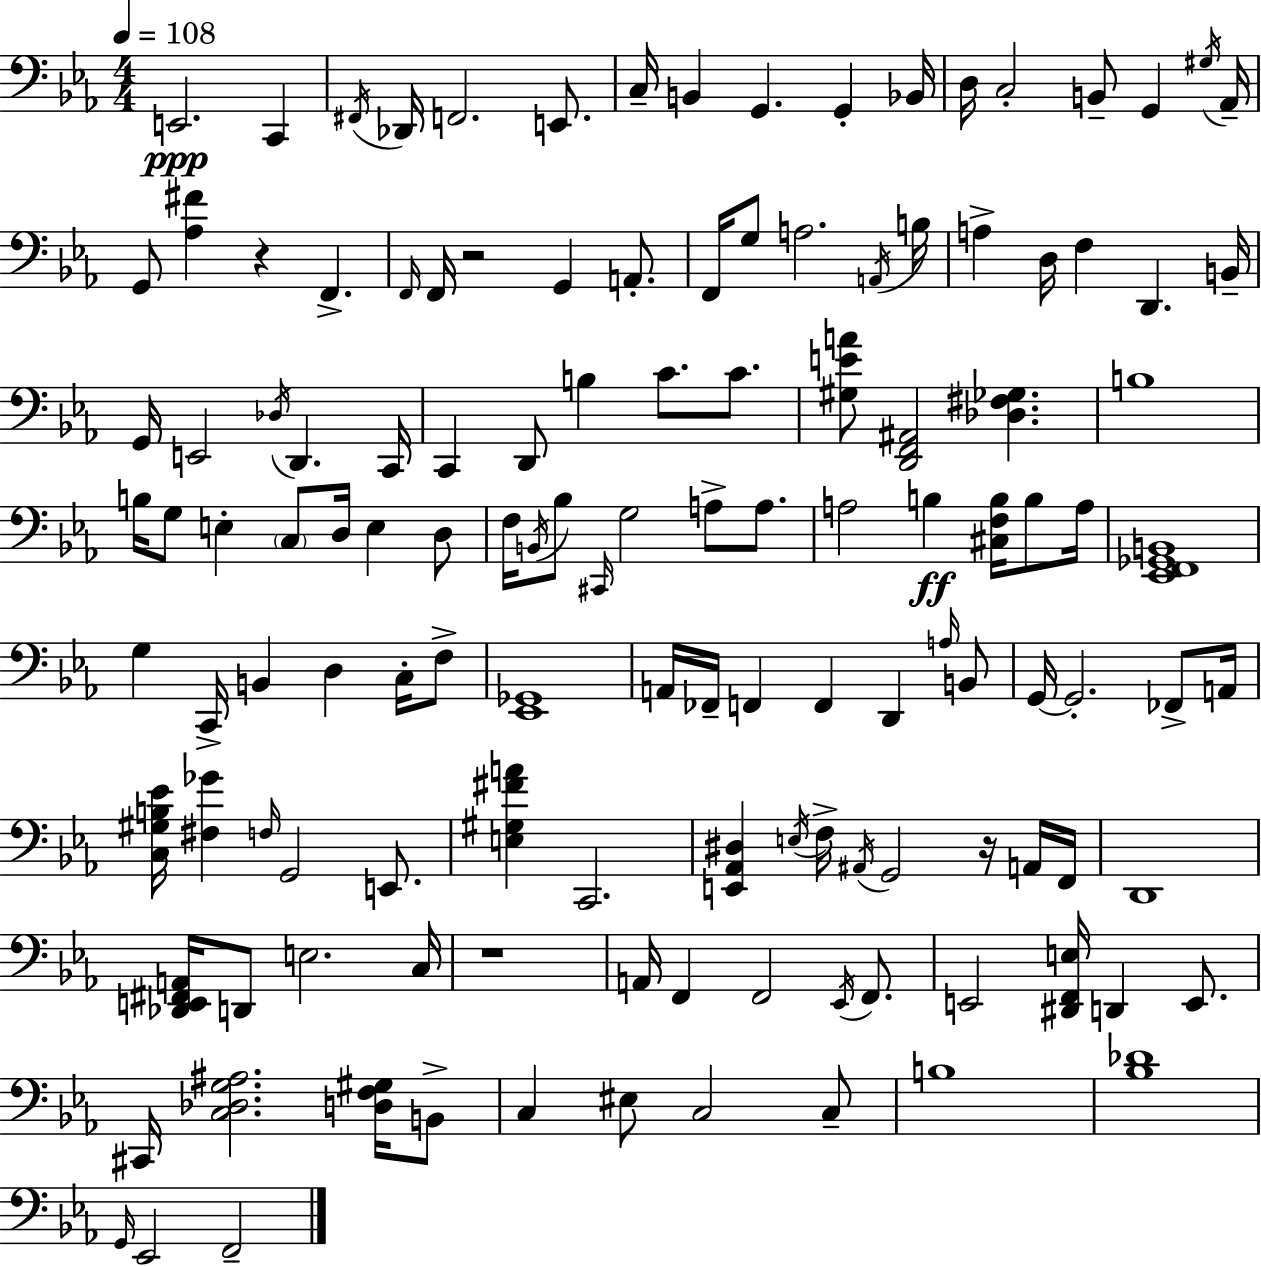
X:1
T:
M:4/4
L:1/8
Q:1/4=108
K:Cm clef=bass
!ppp!=E,,6 C,,2 | {/^F,,/2} _D,,/2 =F,,6 =E,,3/2 | !tenuto!C,/2 =B,,2 G,,3 .G,,2 _B,,/2 | D,/2 .C,4 !tenuto!=B,, G,,2 {/^G,/2} !tenuto!A,,/2 |
G,, [A,^F]2 z2 !accent!=F,,3 | {F,,/2} F,,/2 z4 G,,2 .=A,,3/2 | F,,/2 G, =A,6 {/=A,,/2} =B,/2 | !accent!=A,2 D,/2 F,2 D,,3 !tenuto!=B,,/2 |
G,,/2 =E,,4 {/_D,/2} =D,,3 C,,/2 | C,,2 D,, =B,2 C3/2 C3/2 | [^G,=E=A] [D,,F,,^A,,]4 [_D,^F,_G,]3 | =B,8 |
=B,/2 G, .=E,2 C, D,/2 =E,2 D, | F,/2 {/=B,,/2} _B, {^C,,/2} G,4 !accent!=A, =A,3/2 | =A,4 !ff!=B,2 [^C,F,=B,]/2 =B, =A,/2 | [E,,F,,_G,,=B,,]8 |
G,2 !accent!C,,/2 =B,,2 D,2 .C,/2 !accent!F, | [E,,_G,,]8 | =A,,/2 !tenuto!_F,,/2 =F,,2 =F,,2 D,,2 {=A,/2} =B,, | G,,/2- .G,,6 !accent!_F,, =A,,/2 |
[C,^G,=B,E]/2 [^F,_G]2 {=F,/2} =G,,4 =E,,3/2 | [=E,^G,^F=A]2 C,,6 | [=E,,A,,^D,]2 {/=E,/2} !accent!F,/2 {/^A,,/2} G,,4 z/2 =A,,/2 F,,/2 | D,,8 |
[_D,,=E,,^F,,=A,,]/2 =D,, =E,6 C,/2 | z8 | =A,,/2 F,,2 F,,4 {/E,,/2} F,,3/2 | =E,,4 [^D,,F,,=E,]/2 =D,,2 =E,,3/2 |
^C,,/2 [=C,_D,G,^A,]6 [=D,F,^G,]/2 !accent!=B,, | C,2 ^E, C,4 !tenuto!C, | =B,8 | [B,_D]8 |
{G,,/2} E,,4 !tenuto!F,,4 |]